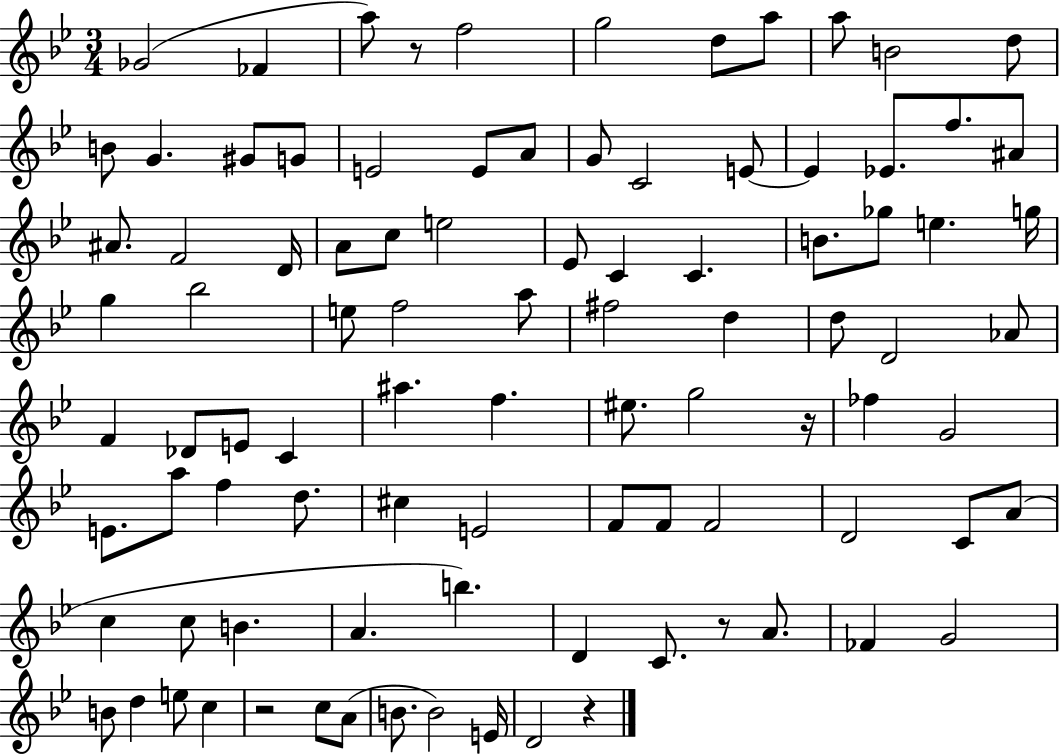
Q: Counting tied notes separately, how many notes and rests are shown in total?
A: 94